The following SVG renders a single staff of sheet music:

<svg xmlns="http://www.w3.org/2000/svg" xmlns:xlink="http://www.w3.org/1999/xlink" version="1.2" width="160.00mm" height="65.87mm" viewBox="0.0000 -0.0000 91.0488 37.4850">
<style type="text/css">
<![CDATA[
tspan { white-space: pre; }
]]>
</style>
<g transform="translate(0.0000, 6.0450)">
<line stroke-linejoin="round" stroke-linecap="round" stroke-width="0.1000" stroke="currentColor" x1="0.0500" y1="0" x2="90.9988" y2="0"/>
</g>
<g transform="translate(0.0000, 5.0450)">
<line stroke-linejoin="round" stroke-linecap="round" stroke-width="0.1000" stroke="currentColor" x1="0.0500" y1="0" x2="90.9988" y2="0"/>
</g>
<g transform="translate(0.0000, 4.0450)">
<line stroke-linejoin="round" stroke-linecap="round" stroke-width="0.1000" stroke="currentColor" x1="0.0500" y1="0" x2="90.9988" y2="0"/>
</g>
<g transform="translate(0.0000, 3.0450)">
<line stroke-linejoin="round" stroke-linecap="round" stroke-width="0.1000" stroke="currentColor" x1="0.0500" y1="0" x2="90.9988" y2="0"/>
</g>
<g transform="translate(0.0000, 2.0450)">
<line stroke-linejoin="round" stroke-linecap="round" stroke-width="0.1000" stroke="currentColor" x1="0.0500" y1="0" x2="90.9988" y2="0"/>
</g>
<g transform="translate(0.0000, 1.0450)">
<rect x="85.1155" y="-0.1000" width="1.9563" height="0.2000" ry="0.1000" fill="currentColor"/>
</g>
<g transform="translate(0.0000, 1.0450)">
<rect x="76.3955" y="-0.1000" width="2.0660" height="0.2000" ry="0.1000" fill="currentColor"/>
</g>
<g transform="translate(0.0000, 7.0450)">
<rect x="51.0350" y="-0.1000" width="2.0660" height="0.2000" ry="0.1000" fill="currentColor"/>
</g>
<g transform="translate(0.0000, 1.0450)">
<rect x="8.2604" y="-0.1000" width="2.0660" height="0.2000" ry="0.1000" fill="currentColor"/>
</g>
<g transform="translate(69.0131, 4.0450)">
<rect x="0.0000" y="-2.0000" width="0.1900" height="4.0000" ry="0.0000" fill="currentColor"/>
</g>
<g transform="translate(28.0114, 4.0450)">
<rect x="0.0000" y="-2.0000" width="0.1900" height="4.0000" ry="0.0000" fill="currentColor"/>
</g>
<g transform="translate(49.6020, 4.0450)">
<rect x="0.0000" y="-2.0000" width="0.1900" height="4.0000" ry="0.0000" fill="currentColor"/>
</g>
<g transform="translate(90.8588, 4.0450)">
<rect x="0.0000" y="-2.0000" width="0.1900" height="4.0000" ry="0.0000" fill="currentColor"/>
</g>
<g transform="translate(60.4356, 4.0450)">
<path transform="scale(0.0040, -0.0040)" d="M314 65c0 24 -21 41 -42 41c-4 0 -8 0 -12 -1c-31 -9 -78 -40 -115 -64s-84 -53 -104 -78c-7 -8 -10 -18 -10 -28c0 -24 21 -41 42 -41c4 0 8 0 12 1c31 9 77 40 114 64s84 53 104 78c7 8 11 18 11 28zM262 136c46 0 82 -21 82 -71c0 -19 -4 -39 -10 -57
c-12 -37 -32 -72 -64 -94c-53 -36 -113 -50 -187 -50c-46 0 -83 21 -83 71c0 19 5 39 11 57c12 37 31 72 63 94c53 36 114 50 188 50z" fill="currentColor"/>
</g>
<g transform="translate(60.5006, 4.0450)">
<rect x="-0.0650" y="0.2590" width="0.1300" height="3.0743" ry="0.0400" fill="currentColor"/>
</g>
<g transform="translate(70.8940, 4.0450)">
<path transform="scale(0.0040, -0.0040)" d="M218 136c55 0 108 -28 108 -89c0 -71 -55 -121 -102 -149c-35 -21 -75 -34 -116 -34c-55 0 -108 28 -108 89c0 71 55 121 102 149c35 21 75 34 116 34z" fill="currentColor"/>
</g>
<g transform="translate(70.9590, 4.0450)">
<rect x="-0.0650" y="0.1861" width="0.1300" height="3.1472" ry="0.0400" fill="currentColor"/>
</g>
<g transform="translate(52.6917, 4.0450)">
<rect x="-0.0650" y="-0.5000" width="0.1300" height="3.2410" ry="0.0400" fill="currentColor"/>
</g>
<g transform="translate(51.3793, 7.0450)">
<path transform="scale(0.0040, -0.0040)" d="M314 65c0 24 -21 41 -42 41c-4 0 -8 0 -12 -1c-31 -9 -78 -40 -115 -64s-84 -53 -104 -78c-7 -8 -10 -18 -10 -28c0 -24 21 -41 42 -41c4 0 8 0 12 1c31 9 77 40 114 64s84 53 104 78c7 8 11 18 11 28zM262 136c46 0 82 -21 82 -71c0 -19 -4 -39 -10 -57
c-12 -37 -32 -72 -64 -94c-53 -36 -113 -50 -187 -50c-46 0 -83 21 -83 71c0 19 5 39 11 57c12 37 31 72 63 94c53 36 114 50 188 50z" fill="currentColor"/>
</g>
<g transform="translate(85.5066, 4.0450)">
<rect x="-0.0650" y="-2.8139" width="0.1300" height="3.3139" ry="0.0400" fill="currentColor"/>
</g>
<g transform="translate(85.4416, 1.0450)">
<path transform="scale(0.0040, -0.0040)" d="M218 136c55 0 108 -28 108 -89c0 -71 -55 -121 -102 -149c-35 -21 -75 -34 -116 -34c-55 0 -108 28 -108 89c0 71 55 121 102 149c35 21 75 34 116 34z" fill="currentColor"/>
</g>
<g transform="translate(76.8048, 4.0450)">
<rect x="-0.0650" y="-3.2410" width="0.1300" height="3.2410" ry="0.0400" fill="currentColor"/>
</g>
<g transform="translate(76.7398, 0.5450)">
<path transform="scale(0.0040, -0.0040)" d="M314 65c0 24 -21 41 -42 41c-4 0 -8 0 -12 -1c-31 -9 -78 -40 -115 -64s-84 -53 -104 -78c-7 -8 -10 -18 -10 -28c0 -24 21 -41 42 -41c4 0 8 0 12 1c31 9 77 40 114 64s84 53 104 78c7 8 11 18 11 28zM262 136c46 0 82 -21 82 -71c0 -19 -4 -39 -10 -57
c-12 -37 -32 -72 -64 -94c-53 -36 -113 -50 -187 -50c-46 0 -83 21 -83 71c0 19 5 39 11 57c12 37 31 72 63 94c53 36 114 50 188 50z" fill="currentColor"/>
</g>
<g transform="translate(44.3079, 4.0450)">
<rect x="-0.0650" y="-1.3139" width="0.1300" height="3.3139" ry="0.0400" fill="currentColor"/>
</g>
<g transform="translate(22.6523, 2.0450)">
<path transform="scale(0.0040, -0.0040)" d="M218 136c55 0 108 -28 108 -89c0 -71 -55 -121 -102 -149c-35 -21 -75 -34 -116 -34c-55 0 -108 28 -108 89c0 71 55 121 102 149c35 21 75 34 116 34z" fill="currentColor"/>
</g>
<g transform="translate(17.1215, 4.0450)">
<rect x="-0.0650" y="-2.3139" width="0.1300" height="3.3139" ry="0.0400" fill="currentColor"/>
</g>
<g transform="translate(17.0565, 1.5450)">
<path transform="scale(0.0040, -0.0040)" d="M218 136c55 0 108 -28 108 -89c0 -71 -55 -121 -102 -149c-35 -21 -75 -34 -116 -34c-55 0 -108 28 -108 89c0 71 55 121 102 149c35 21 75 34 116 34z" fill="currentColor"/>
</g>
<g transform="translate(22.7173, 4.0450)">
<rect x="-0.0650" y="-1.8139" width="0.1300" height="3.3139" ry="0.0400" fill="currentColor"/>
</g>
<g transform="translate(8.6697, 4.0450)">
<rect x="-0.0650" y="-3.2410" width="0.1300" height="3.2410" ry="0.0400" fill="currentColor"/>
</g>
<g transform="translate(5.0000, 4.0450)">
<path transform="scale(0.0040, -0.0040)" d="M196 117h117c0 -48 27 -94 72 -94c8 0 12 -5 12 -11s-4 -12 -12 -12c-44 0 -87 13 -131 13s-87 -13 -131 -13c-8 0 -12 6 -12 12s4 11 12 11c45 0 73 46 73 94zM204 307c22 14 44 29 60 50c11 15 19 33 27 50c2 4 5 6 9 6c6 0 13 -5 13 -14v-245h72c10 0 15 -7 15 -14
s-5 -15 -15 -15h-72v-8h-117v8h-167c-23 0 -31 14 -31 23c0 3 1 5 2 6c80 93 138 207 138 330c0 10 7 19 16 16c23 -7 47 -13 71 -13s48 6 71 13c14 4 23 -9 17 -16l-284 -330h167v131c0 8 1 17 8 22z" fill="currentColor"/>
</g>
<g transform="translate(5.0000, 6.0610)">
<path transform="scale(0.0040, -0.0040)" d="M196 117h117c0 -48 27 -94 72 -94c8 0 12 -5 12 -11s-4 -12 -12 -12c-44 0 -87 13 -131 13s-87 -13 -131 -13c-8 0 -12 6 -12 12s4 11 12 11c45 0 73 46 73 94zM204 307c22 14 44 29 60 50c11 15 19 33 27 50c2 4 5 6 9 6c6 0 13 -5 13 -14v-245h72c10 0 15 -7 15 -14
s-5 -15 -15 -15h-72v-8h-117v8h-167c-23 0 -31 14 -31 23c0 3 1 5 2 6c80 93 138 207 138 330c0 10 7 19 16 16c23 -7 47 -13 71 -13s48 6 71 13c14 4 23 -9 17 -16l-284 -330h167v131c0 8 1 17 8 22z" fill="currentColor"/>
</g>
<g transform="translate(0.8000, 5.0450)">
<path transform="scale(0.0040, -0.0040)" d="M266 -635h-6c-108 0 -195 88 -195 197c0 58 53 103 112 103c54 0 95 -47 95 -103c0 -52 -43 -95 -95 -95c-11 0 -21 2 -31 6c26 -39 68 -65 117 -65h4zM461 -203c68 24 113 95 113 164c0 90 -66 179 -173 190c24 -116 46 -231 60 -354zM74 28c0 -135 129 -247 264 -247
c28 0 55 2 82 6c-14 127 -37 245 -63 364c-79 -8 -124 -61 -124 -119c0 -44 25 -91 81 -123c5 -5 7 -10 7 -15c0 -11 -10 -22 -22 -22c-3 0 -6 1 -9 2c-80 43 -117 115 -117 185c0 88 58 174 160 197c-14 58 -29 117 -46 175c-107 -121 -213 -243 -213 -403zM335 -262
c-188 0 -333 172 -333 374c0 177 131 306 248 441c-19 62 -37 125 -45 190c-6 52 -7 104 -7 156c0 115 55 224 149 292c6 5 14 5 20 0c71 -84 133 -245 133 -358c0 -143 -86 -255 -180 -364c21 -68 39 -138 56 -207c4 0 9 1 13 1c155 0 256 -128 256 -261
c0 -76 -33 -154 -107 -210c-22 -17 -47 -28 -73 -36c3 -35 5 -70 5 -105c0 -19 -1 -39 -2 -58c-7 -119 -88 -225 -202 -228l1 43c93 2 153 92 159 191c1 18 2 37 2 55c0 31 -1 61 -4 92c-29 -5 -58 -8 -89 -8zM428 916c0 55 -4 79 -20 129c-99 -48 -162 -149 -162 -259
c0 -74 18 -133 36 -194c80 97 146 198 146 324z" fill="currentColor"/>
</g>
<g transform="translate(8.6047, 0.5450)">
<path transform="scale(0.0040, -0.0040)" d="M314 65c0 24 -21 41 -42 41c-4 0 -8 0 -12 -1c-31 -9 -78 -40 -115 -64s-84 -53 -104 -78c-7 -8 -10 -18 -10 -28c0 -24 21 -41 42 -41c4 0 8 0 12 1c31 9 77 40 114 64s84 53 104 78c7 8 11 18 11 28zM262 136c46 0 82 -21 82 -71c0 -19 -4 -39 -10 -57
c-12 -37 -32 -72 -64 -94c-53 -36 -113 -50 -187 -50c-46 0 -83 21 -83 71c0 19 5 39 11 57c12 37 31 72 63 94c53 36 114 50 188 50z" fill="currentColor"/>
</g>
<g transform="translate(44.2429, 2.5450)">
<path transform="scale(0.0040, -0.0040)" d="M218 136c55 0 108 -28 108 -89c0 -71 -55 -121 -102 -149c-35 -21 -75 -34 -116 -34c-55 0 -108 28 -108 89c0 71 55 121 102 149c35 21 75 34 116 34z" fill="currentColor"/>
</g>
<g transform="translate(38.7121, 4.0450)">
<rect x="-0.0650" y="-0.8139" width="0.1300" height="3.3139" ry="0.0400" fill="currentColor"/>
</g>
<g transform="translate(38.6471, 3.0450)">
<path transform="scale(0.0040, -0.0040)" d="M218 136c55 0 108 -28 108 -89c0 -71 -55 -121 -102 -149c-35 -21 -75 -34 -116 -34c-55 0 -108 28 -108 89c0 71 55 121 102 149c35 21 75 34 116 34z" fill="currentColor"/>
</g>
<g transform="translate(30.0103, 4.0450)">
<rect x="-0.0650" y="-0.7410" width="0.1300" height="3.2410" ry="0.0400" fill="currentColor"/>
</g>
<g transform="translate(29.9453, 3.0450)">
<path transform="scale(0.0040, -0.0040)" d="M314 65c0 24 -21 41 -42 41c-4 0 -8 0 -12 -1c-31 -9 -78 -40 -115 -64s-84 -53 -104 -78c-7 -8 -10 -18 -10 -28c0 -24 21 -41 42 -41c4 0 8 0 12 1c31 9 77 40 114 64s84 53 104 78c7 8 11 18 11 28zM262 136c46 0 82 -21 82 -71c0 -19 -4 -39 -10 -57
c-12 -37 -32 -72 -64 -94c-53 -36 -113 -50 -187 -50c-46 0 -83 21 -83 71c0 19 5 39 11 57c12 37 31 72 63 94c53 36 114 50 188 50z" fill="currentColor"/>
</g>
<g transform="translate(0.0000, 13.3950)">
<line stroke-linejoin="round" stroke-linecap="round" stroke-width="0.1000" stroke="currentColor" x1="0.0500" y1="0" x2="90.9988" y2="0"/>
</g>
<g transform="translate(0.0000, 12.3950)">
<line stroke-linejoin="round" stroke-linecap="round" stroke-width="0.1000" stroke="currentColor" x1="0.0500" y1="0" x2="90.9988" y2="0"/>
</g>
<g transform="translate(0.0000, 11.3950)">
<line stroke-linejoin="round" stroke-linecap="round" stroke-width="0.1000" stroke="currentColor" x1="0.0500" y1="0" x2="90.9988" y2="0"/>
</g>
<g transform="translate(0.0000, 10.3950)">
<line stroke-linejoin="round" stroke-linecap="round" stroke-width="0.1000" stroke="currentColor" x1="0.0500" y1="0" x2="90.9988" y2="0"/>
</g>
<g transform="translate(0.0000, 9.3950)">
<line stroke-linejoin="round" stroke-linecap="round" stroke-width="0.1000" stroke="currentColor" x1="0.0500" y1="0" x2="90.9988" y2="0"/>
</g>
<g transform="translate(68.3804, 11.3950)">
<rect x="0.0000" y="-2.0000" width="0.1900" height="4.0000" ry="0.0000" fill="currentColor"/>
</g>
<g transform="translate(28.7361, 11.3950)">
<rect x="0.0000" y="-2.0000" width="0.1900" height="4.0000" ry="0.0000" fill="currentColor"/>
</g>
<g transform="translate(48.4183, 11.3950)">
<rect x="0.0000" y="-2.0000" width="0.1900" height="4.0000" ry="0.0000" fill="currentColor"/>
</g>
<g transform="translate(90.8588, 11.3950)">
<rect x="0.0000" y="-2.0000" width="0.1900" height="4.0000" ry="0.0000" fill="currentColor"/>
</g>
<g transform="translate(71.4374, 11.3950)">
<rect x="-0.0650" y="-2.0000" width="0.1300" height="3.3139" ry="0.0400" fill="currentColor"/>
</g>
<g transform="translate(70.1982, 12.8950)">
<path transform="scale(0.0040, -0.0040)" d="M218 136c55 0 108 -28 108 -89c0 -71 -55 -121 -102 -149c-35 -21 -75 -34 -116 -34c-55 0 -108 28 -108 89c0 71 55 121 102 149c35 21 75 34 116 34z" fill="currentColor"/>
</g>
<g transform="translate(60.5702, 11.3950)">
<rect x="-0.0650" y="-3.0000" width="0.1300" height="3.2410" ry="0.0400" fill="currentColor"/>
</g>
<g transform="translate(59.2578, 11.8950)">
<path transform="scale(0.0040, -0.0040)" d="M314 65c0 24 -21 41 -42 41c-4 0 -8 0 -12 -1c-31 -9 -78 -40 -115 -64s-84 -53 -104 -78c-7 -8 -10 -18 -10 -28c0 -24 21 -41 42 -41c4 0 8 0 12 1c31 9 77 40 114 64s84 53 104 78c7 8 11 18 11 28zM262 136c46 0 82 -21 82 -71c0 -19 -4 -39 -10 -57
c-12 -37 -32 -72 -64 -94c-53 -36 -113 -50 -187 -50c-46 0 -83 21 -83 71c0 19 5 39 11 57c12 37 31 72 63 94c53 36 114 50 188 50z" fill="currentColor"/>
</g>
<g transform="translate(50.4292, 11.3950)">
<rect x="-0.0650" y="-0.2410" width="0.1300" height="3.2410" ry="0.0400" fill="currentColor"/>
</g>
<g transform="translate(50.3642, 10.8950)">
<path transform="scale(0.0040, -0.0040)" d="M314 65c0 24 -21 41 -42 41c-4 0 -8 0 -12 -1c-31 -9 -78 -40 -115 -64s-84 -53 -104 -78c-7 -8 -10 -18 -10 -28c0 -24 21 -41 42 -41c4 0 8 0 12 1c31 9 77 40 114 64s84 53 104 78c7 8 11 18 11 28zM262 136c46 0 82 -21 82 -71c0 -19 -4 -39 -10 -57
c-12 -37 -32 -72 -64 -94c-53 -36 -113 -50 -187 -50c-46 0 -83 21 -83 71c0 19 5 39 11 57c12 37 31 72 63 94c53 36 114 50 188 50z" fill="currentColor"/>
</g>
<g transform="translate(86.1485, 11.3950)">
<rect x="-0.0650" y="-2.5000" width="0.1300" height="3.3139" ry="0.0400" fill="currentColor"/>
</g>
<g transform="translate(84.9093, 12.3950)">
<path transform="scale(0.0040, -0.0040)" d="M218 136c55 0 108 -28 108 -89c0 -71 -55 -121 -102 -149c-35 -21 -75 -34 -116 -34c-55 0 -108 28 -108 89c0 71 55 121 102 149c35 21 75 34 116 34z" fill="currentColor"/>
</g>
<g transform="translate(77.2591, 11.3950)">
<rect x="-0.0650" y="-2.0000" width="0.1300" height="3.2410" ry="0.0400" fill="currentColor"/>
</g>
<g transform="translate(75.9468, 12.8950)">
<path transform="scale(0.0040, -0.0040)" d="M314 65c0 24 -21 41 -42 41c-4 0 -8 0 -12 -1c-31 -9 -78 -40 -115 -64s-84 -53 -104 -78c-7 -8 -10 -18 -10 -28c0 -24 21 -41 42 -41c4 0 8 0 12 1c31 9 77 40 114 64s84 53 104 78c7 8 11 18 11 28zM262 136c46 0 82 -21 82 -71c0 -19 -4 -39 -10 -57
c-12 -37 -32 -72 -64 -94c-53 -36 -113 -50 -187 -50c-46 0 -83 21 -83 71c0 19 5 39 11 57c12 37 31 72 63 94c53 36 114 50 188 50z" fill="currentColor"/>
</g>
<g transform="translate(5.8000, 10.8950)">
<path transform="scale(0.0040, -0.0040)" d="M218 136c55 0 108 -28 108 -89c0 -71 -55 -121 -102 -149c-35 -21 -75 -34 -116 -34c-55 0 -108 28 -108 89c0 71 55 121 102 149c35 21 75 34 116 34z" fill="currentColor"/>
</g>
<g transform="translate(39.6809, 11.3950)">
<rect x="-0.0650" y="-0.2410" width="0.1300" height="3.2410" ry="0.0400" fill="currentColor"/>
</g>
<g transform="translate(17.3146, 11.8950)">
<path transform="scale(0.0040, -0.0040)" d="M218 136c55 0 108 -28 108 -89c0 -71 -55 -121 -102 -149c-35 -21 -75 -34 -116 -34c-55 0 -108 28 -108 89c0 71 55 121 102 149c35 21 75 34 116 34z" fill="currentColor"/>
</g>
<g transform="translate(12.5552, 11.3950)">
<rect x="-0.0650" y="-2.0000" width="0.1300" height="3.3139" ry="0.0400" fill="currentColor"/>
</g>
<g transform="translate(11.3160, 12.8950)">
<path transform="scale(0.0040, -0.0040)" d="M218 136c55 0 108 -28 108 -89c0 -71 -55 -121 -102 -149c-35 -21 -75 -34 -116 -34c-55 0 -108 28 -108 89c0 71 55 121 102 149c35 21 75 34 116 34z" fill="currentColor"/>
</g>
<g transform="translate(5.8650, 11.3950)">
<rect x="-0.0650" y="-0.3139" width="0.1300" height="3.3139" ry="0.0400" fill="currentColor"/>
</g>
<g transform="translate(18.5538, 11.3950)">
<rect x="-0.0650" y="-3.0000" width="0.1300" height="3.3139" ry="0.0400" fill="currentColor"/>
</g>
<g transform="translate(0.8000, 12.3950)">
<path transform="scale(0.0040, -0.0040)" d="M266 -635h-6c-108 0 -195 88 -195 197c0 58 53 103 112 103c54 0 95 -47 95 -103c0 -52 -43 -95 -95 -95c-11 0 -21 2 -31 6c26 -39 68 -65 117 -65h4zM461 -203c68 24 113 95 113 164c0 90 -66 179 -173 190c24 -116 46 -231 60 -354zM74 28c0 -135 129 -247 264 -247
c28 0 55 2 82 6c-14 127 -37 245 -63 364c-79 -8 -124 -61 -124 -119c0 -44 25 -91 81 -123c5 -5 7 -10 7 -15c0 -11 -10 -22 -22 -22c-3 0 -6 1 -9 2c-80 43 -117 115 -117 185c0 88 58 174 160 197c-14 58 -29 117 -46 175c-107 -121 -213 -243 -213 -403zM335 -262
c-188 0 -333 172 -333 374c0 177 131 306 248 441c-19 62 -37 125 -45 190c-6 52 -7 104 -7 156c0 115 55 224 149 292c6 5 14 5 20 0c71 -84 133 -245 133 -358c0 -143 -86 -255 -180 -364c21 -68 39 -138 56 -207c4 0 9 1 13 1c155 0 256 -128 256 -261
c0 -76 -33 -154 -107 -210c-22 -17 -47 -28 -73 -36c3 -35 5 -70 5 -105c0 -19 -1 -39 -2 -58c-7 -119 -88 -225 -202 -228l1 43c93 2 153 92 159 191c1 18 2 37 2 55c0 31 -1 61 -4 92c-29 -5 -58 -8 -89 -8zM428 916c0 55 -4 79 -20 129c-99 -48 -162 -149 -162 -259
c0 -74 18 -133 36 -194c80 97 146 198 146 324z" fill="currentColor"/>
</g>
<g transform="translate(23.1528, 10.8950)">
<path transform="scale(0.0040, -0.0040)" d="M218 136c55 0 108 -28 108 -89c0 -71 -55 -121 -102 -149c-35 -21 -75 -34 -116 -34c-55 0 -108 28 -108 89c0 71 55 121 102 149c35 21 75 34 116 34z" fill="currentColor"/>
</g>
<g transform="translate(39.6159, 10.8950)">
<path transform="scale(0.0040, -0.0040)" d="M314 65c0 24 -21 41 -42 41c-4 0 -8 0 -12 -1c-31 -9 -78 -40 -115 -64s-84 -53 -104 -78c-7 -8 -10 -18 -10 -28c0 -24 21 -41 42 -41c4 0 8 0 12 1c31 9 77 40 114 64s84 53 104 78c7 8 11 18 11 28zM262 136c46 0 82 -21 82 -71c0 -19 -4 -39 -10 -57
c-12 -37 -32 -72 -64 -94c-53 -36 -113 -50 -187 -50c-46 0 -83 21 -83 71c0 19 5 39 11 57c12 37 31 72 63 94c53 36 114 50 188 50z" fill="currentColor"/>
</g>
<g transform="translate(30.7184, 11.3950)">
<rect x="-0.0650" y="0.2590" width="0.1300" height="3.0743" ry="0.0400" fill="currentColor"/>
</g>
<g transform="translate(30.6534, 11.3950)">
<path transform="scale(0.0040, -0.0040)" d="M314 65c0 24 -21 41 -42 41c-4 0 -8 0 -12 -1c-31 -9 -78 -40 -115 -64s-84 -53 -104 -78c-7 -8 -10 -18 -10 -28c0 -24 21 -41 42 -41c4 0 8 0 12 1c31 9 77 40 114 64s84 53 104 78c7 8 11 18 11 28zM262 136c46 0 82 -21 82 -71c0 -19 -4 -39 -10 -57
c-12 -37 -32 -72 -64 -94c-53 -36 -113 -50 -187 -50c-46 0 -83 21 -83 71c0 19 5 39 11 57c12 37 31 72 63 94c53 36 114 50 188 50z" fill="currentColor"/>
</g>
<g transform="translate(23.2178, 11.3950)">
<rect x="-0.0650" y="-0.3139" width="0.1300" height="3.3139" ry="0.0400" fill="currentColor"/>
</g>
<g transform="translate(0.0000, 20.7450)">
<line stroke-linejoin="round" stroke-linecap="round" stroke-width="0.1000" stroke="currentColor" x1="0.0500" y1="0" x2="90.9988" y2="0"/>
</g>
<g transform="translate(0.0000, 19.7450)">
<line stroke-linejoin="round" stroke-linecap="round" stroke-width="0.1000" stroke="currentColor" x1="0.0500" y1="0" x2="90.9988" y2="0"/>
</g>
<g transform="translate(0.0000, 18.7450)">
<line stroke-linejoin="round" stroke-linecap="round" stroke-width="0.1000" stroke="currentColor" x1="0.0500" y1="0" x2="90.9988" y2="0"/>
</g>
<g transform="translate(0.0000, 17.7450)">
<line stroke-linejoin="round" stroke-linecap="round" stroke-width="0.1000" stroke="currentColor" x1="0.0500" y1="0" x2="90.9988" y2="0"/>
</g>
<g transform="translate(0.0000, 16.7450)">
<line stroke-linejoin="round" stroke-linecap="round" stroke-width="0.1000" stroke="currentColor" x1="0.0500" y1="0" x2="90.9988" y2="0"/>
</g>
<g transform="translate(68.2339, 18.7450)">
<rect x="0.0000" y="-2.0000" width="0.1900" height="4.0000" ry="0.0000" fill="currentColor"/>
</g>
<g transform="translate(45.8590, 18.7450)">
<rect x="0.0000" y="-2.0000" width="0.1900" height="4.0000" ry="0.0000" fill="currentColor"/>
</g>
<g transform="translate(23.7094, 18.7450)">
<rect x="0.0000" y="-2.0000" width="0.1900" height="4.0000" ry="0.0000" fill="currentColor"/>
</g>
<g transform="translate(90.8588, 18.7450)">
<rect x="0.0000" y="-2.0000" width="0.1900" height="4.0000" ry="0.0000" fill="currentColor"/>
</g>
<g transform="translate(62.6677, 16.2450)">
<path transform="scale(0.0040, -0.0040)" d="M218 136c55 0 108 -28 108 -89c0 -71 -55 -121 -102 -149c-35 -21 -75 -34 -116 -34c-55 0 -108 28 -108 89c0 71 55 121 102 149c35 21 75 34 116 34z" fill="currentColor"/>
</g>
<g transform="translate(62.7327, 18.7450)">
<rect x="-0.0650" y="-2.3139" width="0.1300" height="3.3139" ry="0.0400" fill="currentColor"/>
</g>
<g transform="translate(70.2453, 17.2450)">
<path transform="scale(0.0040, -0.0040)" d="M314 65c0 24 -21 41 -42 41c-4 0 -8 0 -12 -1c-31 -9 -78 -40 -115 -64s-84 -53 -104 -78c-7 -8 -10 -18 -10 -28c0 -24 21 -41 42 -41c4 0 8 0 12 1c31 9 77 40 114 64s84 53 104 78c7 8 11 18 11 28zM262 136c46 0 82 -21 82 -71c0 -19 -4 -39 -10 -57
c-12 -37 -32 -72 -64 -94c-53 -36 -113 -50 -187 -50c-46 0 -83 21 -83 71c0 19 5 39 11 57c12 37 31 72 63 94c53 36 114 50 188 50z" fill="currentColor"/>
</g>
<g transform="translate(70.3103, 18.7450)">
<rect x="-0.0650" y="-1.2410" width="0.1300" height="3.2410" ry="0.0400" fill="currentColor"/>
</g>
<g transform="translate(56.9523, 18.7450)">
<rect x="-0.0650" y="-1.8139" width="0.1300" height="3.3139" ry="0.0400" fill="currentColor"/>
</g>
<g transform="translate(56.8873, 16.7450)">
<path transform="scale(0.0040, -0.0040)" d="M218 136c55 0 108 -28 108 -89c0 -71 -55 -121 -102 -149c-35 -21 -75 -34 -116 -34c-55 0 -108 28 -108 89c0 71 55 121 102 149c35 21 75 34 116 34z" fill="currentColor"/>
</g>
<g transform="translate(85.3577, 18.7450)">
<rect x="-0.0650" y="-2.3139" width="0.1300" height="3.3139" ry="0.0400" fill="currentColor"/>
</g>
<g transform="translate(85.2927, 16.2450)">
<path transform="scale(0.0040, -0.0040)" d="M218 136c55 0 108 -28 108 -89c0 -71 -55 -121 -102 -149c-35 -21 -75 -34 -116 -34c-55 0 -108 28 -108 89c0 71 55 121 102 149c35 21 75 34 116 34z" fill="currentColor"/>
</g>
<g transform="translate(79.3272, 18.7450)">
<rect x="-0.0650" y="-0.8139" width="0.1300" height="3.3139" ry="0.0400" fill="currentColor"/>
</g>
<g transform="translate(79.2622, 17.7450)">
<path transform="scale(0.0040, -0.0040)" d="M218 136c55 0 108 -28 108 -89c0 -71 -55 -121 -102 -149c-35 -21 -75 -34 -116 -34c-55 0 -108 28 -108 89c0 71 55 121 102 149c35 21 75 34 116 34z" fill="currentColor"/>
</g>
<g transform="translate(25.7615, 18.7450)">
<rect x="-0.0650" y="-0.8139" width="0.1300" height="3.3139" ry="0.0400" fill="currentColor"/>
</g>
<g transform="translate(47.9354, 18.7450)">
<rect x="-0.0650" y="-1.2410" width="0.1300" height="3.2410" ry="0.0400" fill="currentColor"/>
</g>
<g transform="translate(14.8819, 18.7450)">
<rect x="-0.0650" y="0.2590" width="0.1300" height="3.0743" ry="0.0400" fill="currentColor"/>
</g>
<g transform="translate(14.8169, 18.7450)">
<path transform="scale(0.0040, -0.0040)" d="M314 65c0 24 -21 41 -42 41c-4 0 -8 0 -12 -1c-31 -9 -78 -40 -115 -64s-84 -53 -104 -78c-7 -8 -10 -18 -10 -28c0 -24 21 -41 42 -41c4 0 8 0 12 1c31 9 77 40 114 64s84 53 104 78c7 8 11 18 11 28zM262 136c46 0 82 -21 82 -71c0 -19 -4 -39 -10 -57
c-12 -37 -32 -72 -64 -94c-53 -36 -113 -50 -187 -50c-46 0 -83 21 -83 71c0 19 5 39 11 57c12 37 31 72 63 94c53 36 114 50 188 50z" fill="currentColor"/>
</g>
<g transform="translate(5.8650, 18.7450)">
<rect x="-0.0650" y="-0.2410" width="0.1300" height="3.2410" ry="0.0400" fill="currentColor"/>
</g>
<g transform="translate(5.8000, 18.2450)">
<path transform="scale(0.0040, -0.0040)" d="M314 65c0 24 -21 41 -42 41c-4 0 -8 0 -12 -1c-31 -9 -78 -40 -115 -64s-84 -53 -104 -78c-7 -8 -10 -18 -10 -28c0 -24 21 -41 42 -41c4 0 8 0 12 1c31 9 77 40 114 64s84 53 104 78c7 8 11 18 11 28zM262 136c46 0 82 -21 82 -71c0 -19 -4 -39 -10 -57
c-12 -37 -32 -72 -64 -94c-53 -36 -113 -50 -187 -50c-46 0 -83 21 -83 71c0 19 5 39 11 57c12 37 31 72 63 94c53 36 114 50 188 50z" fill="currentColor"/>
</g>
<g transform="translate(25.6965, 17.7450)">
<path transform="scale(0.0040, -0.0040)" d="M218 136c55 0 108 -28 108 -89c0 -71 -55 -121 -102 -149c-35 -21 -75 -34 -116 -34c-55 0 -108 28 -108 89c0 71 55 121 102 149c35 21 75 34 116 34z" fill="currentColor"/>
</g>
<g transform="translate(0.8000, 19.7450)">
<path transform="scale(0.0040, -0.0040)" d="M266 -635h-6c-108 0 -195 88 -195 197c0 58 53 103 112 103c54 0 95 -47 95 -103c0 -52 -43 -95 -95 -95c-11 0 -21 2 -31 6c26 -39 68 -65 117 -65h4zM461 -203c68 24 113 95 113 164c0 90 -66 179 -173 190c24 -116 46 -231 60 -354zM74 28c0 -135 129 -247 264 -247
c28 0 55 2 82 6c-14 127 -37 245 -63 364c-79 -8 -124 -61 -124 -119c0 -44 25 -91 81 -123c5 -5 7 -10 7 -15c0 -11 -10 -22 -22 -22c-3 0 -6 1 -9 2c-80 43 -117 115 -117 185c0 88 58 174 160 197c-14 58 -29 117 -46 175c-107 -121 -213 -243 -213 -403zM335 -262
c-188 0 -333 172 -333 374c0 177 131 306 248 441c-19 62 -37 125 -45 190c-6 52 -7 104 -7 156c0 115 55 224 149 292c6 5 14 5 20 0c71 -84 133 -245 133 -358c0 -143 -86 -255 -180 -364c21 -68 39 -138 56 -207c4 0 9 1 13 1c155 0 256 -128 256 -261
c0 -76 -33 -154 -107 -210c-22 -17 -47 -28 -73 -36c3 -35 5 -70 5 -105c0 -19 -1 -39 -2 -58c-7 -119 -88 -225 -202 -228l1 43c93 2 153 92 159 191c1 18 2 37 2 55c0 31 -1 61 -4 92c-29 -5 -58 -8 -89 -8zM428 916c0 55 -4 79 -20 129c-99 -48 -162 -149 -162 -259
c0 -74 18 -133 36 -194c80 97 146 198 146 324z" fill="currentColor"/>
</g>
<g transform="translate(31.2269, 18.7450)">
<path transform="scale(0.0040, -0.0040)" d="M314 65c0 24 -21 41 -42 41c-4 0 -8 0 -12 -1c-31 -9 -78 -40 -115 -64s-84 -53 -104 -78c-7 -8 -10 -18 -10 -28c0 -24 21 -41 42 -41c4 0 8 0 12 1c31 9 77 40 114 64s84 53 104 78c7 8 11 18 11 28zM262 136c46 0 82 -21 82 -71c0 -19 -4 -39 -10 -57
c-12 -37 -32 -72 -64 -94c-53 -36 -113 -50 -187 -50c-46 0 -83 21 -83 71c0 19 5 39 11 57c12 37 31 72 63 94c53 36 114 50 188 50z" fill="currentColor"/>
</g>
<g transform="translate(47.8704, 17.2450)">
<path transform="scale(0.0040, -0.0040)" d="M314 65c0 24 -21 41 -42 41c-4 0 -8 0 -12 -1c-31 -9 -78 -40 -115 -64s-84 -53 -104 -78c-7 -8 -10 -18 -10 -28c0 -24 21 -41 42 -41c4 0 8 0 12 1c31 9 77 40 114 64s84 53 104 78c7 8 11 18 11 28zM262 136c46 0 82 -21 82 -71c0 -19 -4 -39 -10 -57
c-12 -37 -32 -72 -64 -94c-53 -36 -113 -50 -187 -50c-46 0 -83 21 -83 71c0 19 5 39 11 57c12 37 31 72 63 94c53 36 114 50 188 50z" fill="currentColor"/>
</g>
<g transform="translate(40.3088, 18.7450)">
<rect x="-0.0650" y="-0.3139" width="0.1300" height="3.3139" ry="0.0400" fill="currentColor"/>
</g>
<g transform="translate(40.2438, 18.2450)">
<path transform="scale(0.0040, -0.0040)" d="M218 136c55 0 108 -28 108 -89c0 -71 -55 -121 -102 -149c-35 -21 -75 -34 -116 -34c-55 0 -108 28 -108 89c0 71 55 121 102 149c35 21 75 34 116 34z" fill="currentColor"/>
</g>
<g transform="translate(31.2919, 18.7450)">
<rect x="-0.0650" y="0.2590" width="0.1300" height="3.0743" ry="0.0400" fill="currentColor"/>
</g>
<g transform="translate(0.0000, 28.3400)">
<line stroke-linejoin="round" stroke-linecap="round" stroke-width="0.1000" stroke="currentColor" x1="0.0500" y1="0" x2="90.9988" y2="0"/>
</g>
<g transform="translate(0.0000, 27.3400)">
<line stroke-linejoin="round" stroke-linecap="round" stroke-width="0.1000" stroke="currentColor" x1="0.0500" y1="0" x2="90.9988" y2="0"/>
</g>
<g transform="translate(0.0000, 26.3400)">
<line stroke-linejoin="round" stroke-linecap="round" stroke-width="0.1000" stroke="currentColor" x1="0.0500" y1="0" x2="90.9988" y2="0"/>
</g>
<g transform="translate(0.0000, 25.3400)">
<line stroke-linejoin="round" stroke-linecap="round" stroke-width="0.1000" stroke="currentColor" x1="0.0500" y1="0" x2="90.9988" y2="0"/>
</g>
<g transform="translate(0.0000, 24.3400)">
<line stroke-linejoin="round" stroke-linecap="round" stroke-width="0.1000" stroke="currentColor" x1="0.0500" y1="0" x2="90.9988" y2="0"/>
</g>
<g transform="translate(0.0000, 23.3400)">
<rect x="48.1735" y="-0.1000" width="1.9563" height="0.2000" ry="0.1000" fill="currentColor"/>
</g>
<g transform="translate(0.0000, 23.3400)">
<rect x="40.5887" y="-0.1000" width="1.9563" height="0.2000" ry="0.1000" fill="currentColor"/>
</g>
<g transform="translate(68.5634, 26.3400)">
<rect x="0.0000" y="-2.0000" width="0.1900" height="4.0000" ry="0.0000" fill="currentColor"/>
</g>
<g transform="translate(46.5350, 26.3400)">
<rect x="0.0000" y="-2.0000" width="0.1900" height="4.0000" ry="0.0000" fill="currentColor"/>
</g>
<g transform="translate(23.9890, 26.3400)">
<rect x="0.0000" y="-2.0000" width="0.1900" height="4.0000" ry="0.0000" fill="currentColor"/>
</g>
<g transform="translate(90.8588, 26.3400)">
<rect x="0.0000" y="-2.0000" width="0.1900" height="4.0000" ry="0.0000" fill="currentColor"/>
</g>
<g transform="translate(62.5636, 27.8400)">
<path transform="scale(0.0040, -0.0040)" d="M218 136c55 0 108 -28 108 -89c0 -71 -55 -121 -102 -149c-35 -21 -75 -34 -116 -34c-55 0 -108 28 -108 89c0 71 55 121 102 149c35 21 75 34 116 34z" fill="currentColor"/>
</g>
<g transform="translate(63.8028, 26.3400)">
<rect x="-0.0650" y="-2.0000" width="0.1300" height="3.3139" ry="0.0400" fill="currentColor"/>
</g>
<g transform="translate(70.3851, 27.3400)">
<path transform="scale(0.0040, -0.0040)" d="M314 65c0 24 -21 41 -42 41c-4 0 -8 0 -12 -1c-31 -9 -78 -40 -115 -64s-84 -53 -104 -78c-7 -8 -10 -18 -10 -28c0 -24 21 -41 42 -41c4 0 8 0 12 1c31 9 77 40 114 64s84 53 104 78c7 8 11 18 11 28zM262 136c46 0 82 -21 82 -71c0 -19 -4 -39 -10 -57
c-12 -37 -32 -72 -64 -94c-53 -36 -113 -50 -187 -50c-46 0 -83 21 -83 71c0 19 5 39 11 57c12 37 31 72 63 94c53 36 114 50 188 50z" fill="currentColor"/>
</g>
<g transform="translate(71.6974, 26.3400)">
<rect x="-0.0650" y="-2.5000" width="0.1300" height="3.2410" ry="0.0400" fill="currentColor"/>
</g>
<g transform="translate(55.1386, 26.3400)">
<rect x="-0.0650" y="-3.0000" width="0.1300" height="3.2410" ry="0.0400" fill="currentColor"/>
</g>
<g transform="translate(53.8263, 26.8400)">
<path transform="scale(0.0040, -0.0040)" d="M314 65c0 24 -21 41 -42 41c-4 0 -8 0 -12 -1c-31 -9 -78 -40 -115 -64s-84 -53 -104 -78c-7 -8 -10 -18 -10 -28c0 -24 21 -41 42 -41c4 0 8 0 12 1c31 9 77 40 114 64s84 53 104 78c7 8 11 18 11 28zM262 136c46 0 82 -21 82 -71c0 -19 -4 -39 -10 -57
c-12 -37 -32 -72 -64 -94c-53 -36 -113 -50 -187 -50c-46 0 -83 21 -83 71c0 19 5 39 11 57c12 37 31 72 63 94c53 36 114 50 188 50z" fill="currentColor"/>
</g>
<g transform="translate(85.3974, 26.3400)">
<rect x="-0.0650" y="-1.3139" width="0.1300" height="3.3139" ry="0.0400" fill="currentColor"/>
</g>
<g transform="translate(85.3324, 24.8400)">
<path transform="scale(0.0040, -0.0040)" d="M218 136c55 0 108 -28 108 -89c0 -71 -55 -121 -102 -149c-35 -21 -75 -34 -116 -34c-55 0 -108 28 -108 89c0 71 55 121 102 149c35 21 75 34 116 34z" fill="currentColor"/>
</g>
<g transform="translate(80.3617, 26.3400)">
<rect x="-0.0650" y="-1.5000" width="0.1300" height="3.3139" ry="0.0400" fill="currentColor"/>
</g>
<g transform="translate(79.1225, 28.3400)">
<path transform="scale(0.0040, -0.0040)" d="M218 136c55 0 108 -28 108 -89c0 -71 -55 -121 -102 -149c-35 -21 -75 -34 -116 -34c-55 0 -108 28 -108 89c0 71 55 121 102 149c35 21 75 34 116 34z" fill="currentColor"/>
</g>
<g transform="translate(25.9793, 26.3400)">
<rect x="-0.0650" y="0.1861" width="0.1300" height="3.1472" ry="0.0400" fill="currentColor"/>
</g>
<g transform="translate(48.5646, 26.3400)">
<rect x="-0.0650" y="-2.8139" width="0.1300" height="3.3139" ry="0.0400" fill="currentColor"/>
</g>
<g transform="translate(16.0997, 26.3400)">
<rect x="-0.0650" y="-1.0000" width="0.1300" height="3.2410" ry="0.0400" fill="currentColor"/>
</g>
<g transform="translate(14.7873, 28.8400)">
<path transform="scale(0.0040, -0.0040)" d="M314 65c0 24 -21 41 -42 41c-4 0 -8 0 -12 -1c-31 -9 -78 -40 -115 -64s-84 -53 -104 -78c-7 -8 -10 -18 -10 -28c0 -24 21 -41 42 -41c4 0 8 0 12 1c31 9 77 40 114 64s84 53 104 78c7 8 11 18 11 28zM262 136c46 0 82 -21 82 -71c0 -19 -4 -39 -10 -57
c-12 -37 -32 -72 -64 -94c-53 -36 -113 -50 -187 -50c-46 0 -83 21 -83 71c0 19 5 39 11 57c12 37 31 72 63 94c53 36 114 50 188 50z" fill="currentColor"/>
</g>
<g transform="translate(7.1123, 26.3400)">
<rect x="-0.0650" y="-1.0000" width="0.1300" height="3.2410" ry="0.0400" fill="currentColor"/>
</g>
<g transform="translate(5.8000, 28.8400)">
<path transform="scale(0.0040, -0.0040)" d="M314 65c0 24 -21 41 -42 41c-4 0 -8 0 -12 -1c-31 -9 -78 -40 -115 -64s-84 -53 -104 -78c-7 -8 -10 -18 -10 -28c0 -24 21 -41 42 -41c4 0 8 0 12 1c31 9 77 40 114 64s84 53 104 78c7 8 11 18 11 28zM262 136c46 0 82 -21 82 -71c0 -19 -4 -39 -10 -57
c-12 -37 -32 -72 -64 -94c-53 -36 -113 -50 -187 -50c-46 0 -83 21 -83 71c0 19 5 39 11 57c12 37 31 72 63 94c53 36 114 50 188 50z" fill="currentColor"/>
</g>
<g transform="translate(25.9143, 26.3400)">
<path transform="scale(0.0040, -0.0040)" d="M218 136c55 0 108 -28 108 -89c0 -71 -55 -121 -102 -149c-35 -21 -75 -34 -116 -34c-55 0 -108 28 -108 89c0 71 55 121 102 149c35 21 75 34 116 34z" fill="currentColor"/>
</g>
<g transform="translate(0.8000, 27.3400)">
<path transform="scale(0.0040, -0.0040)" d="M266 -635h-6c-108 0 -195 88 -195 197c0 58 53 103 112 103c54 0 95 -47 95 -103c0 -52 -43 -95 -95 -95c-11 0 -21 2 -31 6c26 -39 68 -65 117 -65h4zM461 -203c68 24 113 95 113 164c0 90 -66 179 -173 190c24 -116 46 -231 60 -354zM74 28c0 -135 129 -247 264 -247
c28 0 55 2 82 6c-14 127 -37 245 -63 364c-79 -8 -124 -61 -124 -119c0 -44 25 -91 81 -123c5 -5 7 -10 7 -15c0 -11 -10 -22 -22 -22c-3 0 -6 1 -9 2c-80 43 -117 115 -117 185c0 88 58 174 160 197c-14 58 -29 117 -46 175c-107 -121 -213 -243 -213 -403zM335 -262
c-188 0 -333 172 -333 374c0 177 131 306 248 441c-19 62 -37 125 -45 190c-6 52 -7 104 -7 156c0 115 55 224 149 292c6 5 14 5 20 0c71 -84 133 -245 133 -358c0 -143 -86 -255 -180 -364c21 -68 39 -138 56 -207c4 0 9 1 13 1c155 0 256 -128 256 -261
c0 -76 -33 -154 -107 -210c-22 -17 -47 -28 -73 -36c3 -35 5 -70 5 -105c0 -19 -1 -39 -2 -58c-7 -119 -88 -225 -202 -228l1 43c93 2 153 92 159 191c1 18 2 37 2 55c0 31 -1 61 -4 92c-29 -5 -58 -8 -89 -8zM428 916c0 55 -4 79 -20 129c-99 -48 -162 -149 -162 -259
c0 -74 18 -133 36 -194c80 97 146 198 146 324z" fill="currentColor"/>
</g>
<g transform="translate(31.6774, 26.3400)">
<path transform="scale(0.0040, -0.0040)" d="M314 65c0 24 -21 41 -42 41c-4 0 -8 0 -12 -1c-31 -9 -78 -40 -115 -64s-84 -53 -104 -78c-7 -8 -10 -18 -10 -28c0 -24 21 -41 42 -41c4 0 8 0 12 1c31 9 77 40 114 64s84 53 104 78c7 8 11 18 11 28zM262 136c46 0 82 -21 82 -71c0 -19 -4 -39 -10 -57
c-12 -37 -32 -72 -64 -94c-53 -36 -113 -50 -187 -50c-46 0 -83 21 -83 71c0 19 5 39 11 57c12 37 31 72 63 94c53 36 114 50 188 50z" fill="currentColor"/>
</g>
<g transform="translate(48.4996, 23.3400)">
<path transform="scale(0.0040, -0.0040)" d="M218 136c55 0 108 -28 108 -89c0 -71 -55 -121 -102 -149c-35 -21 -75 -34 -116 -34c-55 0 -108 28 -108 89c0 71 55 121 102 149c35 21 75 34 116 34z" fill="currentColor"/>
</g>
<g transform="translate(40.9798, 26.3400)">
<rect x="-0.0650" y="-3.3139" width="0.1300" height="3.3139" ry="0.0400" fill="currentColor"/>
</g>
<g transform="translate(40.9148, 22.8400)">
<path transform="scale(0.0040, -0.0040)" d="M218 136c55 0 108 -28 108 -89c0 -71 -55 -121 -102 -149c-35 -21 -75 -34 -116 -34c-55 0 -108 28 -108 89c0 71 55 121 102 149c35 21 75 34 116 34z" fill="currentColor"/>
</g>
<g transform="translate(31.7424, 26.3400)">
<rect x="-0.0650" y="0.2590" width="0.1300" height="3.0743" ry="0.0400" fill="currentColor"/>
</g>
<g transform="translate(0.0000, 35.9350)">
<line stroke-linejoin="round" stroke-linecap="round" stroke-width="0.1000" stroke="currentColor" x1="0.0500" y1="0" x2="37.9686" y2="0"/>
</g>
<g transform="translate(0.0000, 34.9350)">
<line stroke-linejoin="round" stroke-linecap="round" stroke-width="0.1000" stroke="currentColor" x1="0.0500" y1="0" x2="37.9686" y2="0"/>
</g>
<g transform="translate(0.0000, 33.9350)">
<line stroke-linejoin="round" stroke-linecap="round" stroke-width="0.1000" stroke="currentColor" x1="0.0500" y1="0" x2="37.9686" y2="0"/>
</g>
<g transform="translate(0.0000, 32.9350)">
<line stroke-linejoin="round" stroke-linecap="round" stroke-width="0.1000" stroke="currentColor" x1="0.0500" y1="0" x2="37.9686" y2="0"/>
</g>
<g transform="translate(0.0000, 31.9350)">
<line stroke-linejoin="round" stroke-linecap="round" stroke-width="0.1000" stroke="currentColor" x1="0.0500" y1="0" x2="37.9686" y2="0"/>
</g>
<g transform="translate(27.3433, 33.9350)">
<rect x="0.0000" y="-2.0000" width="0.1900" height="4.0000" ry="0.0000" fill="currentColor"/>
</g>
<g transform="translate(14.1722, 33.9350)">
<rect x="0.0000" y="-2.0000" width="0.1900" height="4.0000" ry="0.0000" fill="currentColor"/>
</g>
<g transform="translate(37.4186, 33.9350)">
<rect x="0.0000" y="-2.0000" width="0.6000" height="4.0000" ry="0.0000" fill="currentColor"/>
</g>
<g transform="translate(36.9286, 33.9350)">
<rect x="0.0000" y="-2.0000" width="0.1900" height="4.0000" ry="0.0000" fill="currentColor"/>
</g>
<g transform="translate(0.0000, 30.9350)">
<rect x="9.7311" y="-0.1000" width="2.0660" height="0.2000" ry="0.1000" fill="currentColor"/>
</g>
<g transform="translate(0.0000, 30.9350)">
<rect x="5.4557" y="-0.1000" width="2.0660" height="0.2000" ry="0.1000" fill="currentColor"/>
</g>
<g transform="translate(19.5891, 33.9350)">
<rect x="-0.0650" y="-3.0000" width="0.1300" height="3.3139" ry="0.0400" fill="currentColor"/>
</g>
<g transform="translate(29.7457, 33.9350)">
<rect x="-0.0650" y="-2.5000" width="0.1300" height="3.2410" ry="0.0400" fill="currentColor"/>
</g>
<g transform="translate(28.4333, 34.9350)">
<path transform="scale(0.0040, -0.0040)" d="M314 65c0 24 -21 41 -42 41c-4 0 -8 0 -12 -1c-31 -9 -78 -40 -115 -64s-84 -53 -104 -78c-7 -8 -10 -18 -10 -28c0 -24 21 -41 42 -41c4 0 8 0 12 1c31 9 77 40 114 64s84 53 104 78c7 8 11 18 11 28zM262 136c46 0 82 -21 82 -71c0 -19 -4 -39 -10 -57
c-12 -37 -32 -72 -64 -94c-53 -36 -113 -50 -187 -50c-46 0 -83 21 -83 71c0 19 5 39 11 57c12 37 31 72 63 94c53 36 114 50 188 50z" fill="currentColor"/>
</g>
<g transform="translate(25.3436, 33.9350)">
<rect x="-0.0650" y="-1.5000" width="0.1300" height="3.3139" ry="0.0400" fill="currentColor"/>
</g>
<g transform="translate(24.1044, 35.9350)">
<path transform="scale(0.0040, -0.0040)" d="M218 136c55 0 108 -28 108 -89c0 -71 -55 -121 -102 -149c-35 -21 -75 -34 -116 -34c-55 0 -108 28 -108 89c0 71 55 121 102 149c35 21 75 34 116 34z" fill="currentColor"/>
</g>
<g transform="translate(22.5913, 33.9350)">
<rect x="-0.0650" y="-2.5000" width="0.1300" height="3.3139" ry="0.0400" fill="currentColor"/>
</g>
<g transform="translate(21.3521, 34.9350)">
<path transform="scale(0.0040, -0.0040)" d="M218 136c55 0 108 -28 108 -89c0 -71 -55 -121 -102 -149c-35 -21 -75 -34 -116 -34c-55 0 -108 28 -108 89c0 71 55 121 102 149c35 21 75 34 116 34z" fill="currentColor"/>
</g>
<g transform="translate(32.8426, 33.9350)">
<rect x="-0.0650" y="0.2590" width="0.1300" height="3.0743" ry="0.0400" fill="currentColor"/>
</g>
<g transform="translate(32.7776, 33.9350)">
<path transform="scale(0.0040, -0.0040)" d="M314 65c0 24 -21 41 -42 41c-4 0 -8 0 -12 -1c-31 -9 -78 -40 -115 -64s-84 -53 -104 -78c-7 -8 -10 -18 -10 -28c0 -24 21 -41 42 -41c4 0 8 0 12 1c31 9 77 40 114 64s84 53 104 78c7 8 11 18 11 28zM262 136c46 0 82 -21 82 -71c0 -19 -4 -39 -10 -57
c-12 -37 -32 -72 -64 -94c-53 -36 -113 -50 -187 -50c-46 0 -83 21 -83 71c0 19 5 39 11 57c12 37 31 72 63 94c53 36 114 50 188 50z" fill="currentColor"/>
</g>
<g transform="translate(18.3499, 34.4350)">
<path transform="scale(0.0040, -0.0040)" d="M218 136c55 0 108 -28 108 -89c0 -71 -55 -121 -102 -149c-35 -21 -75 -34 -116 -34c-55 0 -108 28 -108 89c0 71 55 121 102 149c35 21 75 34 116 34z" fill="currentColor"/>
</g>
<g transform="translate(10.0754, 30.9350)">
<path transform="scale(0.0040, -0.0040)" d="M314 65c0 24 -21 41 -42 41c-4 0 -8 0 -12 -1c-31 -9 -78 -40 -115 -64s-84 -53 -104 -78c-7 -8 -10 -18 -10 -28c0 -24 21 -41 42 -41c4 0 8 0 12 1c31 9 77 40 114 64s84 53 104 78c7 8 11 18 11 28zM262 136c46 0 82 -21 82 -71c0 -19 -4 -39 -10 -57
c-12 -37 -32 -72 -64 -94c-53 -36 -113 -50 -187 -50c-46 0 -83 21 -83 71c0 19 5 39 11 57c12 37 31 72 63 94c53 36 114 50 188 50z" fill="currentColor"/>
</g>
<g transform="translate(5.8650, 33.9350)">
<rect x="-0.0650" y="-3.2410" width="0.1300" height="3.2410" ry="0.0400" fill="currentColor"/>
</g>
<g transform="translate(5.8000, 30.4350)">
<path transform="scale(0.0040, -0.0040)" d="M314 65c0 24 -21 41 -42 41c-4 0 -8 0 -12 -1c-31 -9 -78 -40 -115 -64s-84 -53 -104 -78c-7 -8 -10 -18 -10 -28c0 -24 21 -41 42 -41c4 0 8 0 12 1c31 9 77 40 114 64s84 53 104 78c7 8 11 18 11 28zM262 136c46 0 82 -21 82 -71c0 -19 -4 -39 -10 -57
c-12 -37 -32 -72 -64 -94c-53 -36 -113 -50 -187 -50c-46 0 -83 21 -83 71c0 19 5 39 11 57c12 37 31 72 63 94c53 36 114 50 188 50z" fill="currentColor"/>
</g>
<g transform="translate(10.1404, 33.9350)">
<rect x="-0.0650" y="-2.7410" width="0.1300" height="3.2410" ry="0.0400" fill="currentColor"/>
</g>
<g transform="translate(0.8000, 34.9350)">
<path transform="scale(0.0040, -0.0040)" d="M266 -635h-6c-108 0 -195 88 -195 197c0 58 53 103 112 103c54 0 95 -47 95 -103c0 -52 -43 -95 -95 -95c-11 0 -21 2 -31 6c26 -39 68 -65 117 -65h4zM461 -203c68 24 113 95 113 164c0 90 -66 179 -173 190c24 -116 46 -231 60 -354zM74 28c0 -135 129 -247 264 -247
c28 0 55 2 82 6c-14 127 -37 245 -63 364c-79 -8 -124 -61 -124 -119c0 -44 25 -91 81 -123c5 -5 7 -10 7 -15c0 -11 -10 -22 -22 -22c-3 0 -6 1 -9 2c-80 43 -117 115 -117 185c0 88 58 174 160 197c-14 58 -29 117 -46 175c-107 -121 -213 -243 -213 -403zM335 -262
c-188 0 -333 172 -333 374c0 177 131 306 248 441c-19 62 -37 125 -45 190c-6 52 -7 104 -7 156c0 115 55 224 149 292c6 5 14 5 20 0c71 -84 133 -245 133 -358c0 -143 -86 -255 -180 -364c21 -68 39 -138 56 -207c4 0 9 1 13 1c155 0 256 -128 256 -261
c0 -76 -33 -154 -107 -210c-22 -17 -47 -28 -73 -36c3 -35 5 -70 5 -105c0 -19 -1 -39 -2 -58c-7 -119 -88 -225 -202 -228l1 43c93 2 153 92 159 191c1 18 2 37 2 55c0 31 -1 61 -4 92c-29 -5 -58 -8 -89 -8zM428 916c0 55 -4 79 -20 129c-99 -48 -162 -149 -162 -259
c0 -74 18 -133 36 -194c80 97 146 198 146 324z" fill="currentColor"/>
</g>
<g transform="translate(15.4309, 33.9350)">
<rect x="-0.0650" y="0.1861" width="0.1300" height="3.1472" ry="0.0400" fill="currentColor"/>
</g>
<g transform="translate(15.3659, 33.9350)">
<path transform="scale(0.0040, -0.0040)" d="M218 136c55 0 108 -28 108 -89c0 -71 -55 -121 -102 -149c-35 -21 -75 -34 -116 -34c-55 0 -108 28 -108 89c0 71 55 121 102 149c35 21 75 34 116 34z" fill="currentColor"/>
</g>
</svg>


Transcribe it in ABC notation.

X:1
T:
M:4/4
L:1/8
K:C
b4 g2 f2 | d4 d2 e2 | C4 B4 | B2 b4 a2 |
c2 F2 A2 c2 | B4 c4 | c4 A4 | F2 F4 G2 |
c4 B4 | d2 B4 c2 | e4 f2 g2 | e4 d2 g2 |
D4 D4 | B2 B4 b2 | a2 A4 F2 | G4 E2 e2 |
b4 a4 | B2 A2 G2 E2 | G4 B4 |]